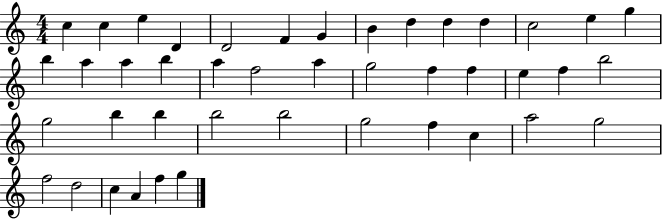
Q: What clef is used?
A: treble